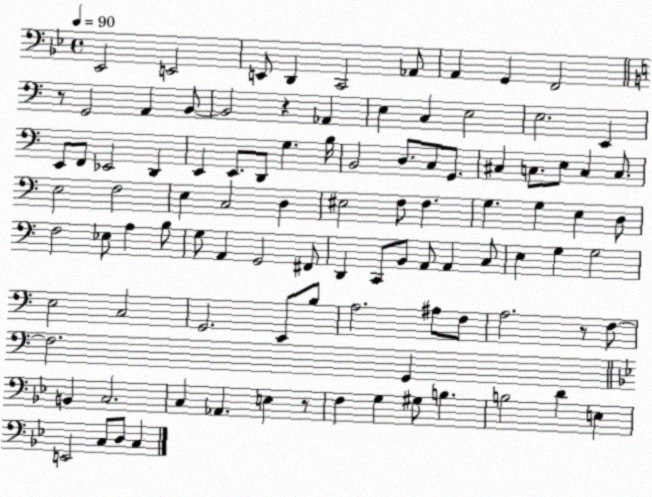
X:1
T:
M:C
L:1/8
Q:1/4=90
K:Bb clef=bass
E,,4 =E,,4 | =E,, D,,2 C,,4 _A,, | A,,2 G,,2 F,,4 ||
K:C clef=bass
z G,,4 A,,2 B,,- | B,,4 z2 _A,,2 | E,2 C,2 E,4 | E,6 E,,2 |
E,, F,, _E,,4 D,,2 | E,,2 E,,3/2 D,, G,3 B,/2 | B,,4 D,3/2 C, G,,3/2 | ^C,2 =C,3/2 E, =C,2 =C,3/2 |
E,4 F,4 | E,2 C,4 D,2 | ^E,4 F, F,3 | G,3 G,2 E,2 D, |
F,4 _E, A,2 B, | G, A,,2 G,,4 ^F,, | D,,2 C,, B,, A,, A,,2 C, | E,2 G,2 G,4 |
E,4 C,4 | G,,6 E,, B, | A,6 ^A, F, | A,6 z F,- |
F,6 G,,2 ||
K:Bb clef=bass
=B,,2 C,6 | C,2 _A,,3 =E,2 z | F,2 G,2 ^G, =B,3 | =B,4 D2 =E,2 |
=E,,4 C, D, C,2 |]